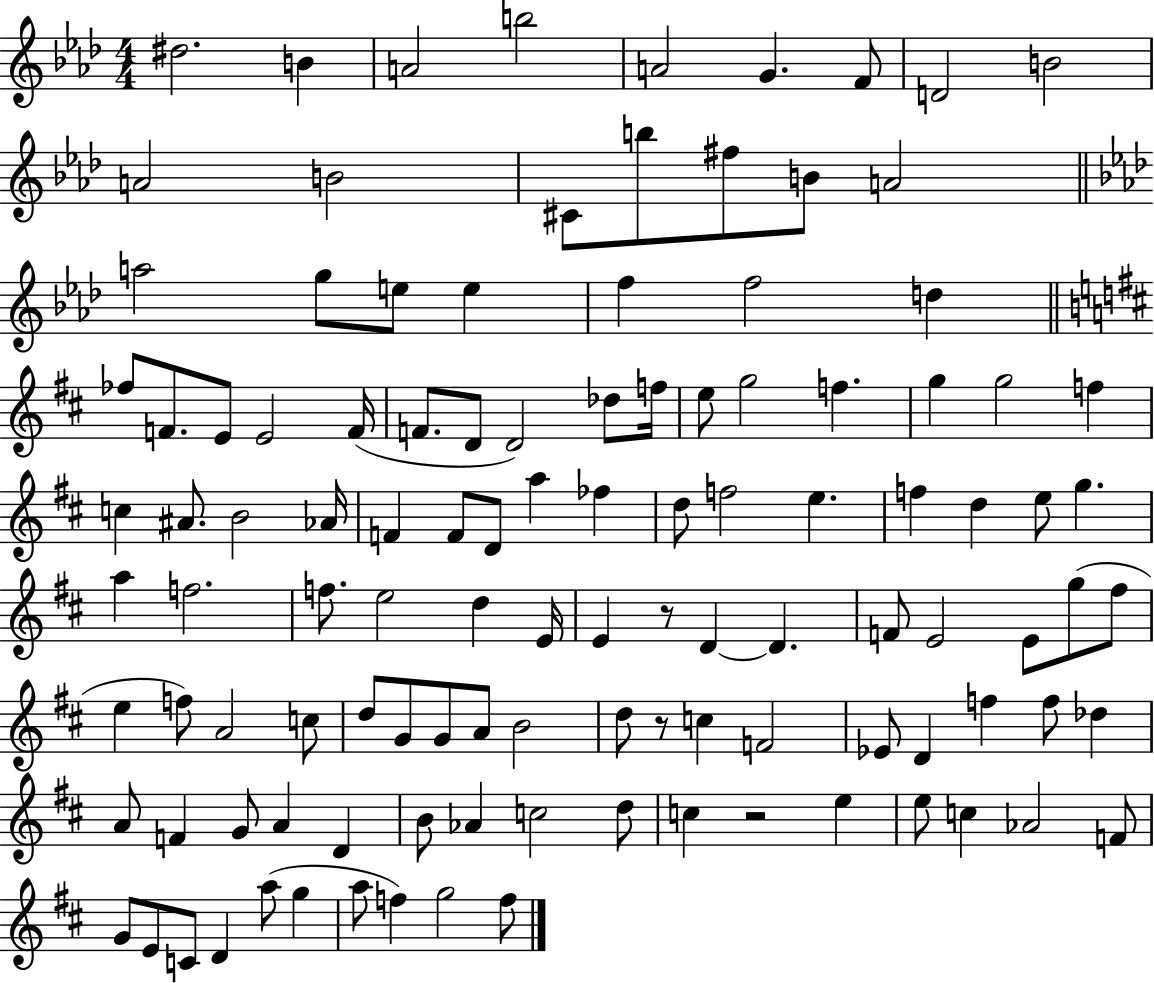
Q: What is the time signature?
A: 4/4